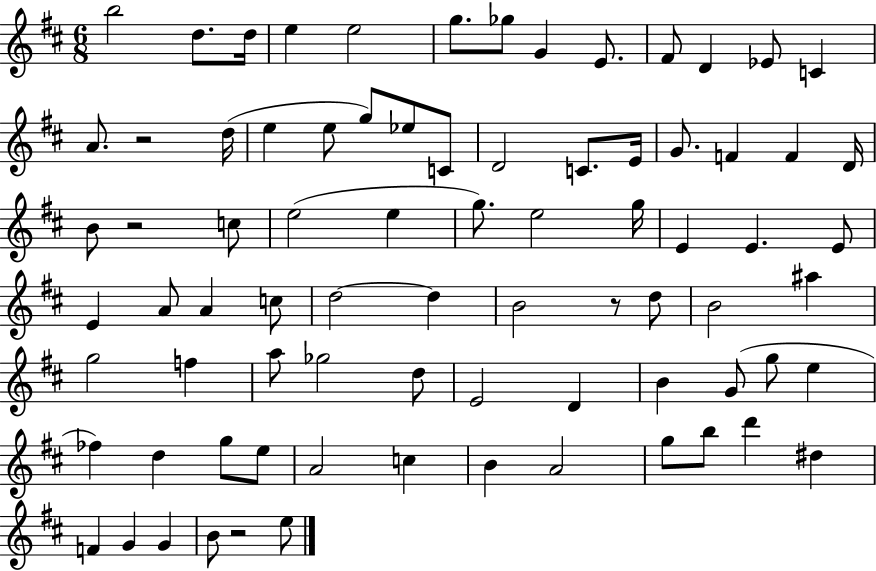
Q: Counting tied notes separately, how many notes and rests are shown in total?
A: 79